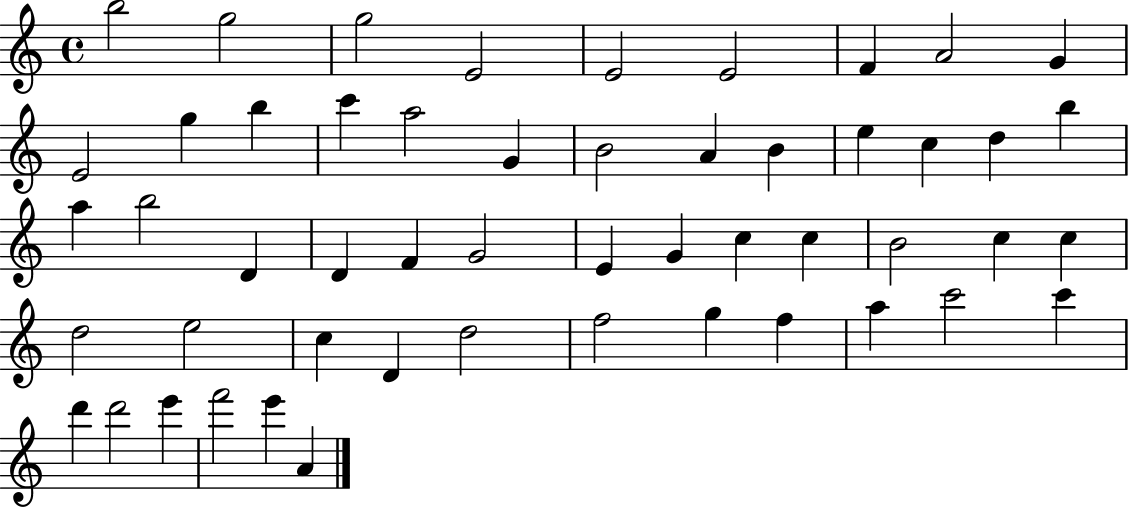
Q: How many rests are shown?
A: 0